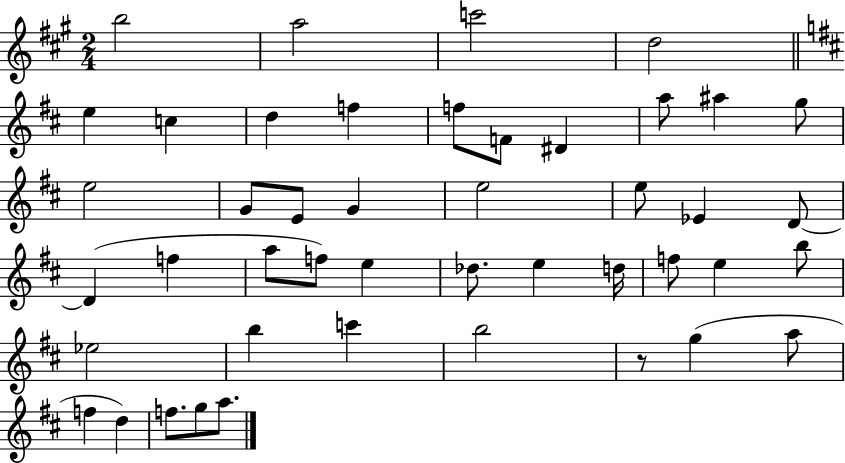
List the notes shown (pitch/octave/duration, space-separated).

B5/h A5/h C6/h D5/h E5/q C5/q D5/q F5/q F5/e F4/e D#4/q A5/e A#5/q G5/e E5/h G4/e E4/e G4/q E5/h E5/e Eb4/q D4/e D4/q F5/q A5/e F5/e E5/q Db5/e. E5/q D5/s F5/e E5/q B5/e Eb5/h B5/q C6/q B5/h R/e G5/q A5/e F5/q D5/q F5/e. G5/e A5/e.